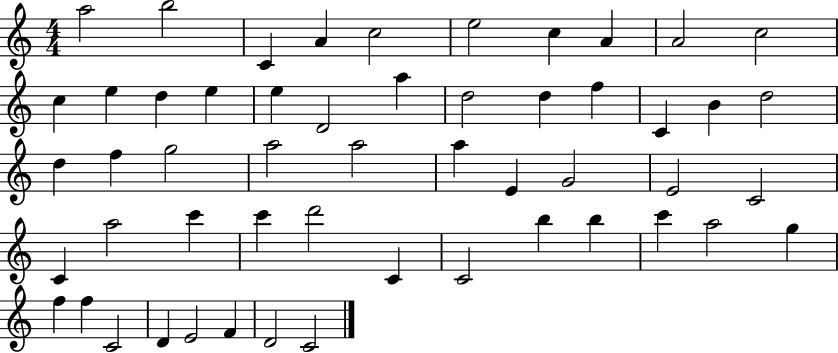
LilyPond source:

{
  \clef treble
  \numericTimeSignature
  \time 4/4
  \key c \major
  a''2 b''2 | c'4 a'4 c''2 | e''2 c''4 a'4 | a'2 c''2 | \break c''4 e''4 d''4 e''4 | e''4 d'2 a''4 | d''2 d''4 f''4 | c'4 b'4 d''2 | \break d''4 f''4 g''2 | a''2 a''2 | a''4 e'4 g'2 | e'2 c'2 | \break c'4 a''2 c'''4 | c'''4 d'''2 c'4 | c'2 b''4 b''4 | c'''4 a''2 g''4 | \break f''4 f''4 c'2 | d'4 e'2 f'4 | d'2 c'2 | \bar "|."
}